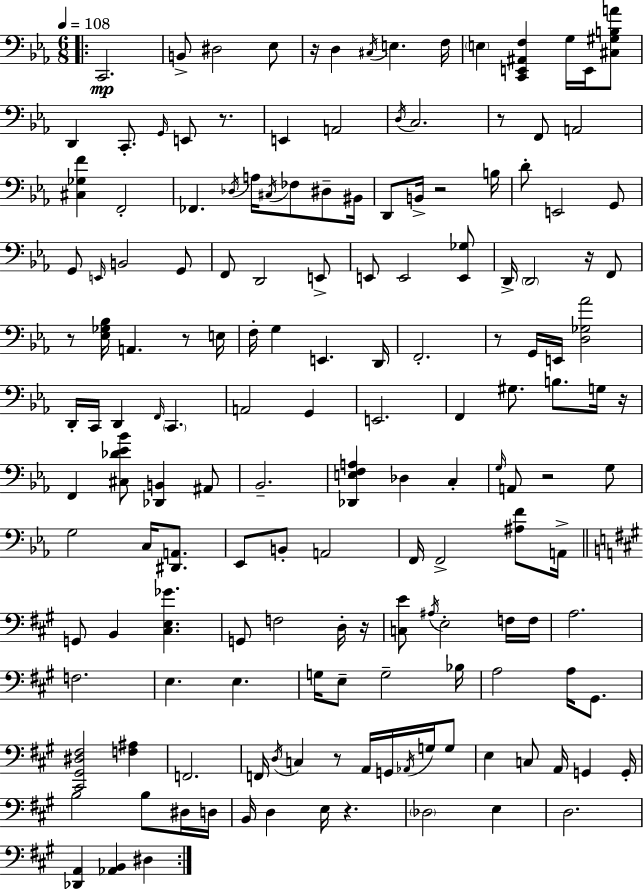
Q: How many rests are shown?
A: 13